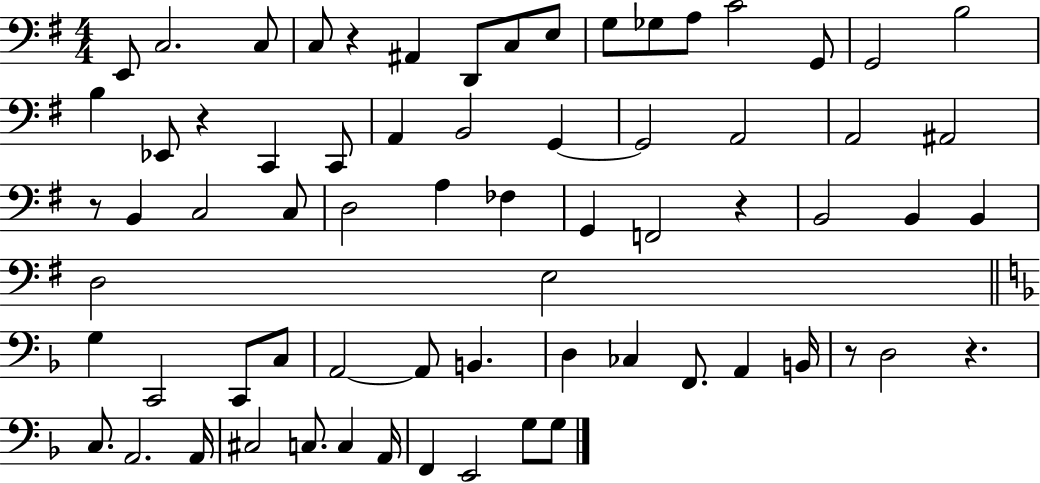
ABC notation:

X:1
T:
M:4/4
L:1/8
K:G clef=bass
E,, C,6 C, | C, z2 ^A,,2 D,, C, E, | G, _G, A, C4 =G,, | G,,4 B,4 |
B,2 _E,, z2 C,,2 C,, | A,,2 B,,4 G,,2- | G,,4 A,,4 | A,,4 ^A,,4 |
z B,,2 C,4 C, | D,4 A,2 _F,2 | G,,2 =F,,4 z2 | B,,4 B,,2 B,,2 |
D,4 E,4 ||
K:F clef=bass
G,2 C,,4 C,, C, | A,,4- A,, =B,,3 | D,2 _C,2 F,,3/2 A,,2 =B,,/2 | z D,4 z3 |
C,3/2 A,,6 A,,/2 | ^C,4 =C,3/2 =C,2 A,,/2 | F,,2 E,,4 G, G, |]